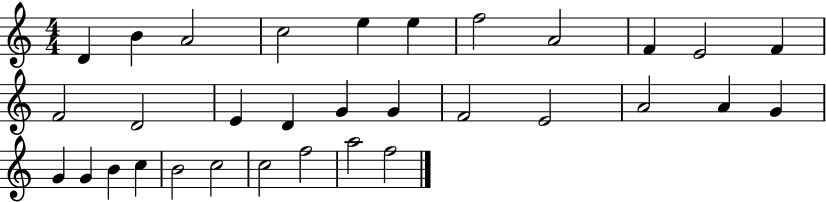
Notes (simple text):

D4/q B4/q A4/h C5/h E5/q E5/q F5/h A4/h F4/q E4/h F4/q F4/h D4/h E4/q D4/q G4/q G4/q F4/h E4/h A4/h A4/q G4/q G4/q G4/q B4/q C5/q B4/h C5/h C5/h F5/h A5/h F5/h